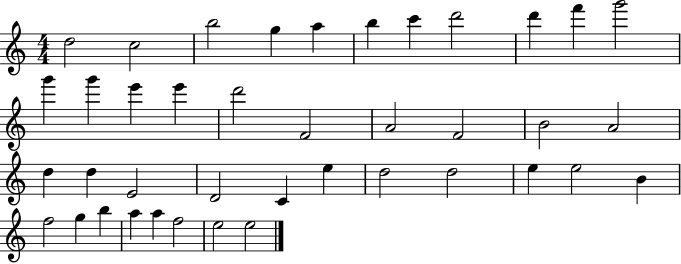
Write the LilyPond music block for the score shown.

{
  \clef treble
  \numericTimeSignature
  \time 4/4
  \key c \major
  d''2 c''2 | b''2 g''4 a''4 | b''4 c'''4 d'''2 | d'''4 f'''4 g'''2 | \break g'''4 g'''4 e'''4 e'''4 | d'''2 f'2 | a'2 f'2 | b'2 a'2 | \break d''4 d''4 e'2 | d'2 c'4 e''4 | d''2 d''2 | e''4 e''2 b'4 | \break f''2 g''4 b''4 | a''4 a''4 f''2 | e''2 e''2 | \bar "|."
}